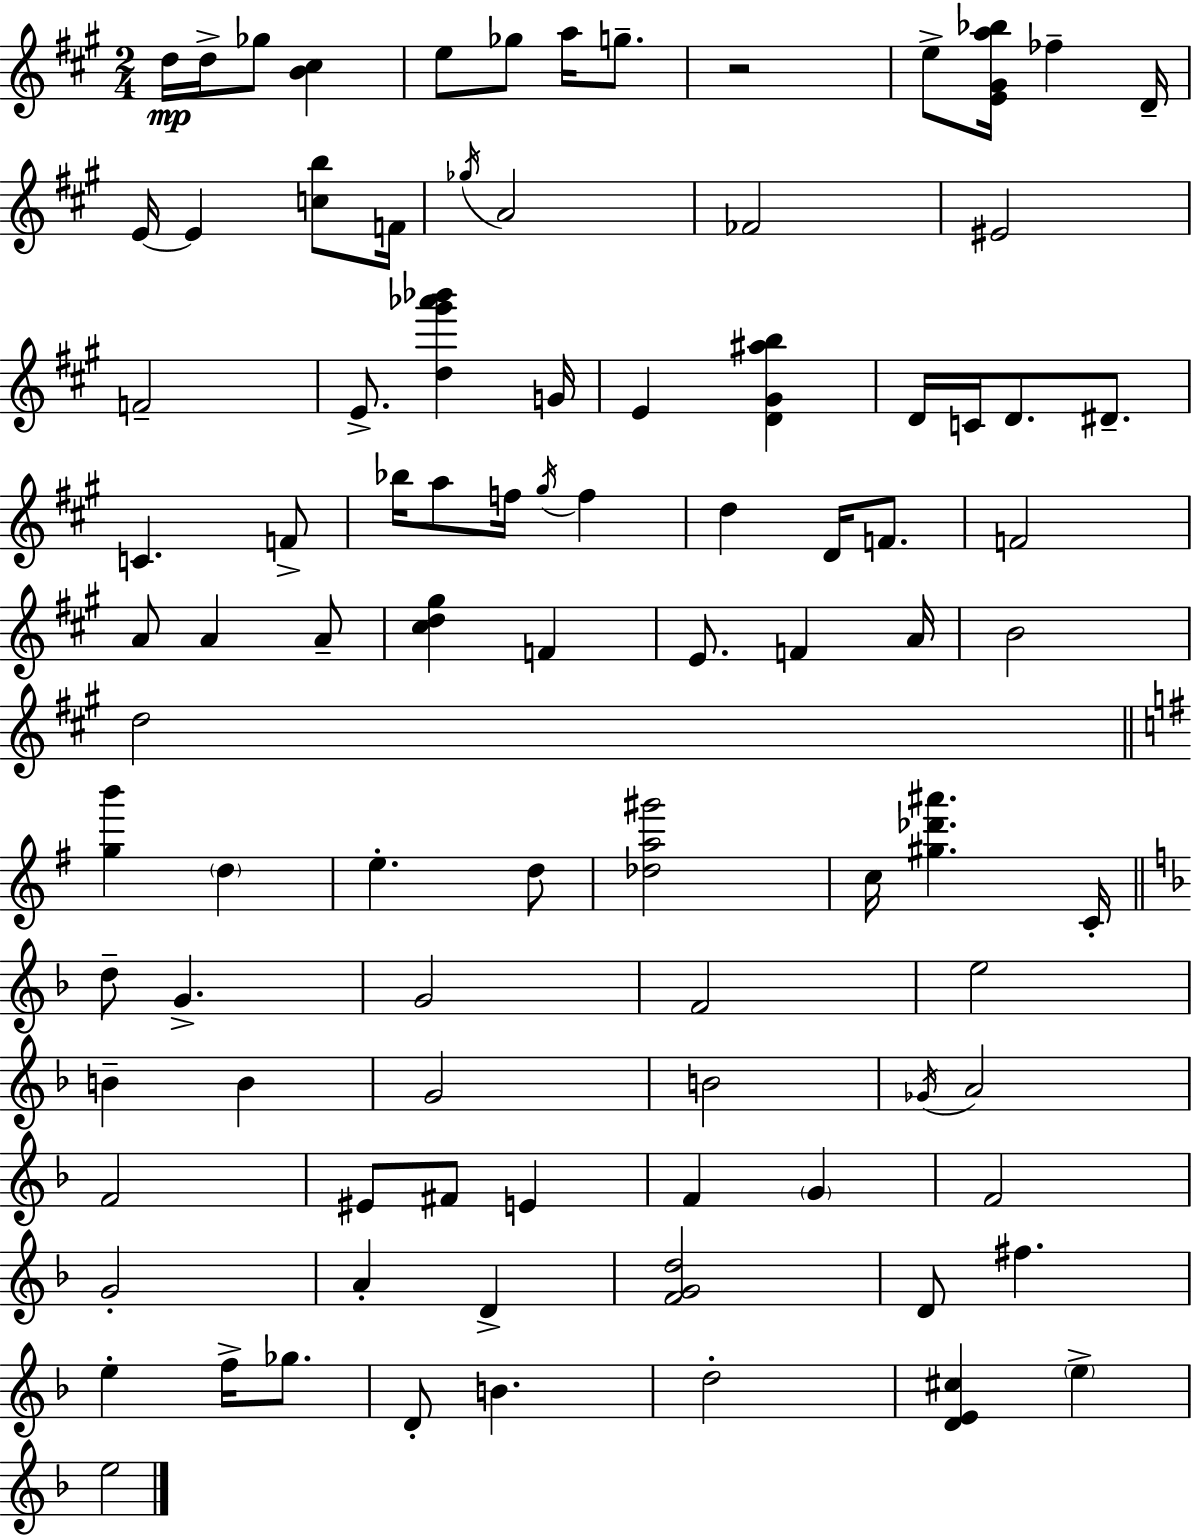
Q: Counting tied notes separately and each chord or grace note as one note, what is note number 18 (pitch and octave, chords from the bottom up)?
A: A4